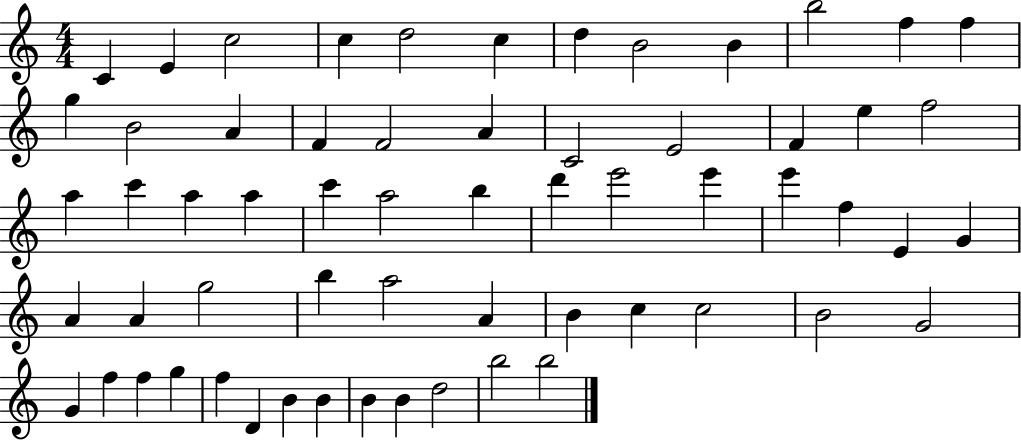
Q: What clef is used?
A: treble